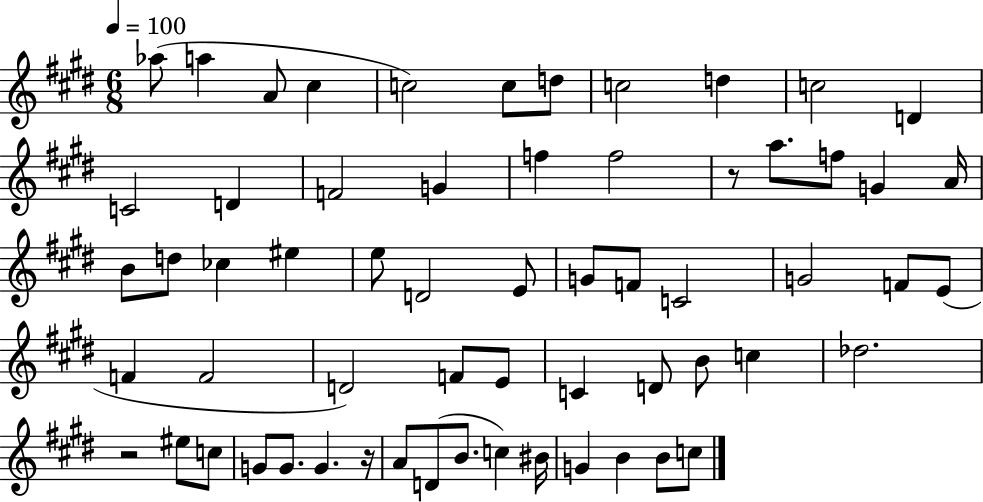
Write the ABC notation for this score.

X:1
T:
M:6/8
L:1/8
Q:1/4=100
K:E
(_a =a2 =A c2 | =c4) =c =d | =c4 =d2 | =c4 =D2 |
=C4 =D2 | =F4 =G2 | =f2 =f4 | z a3/2 =f =G2 A/2 |
B =d _c2 ^e2 | e =D4 E | =G =F =C4 | =G4 =F (E |
=F2 =F4 | =D4) =F E | =C2 =D B =c2 | _d6 |
z4 ^e =c | =G =G3/2 =G3 z/2 | A (=D B3/2 =c2) ^B/2 | =G2 B2 B =c |]